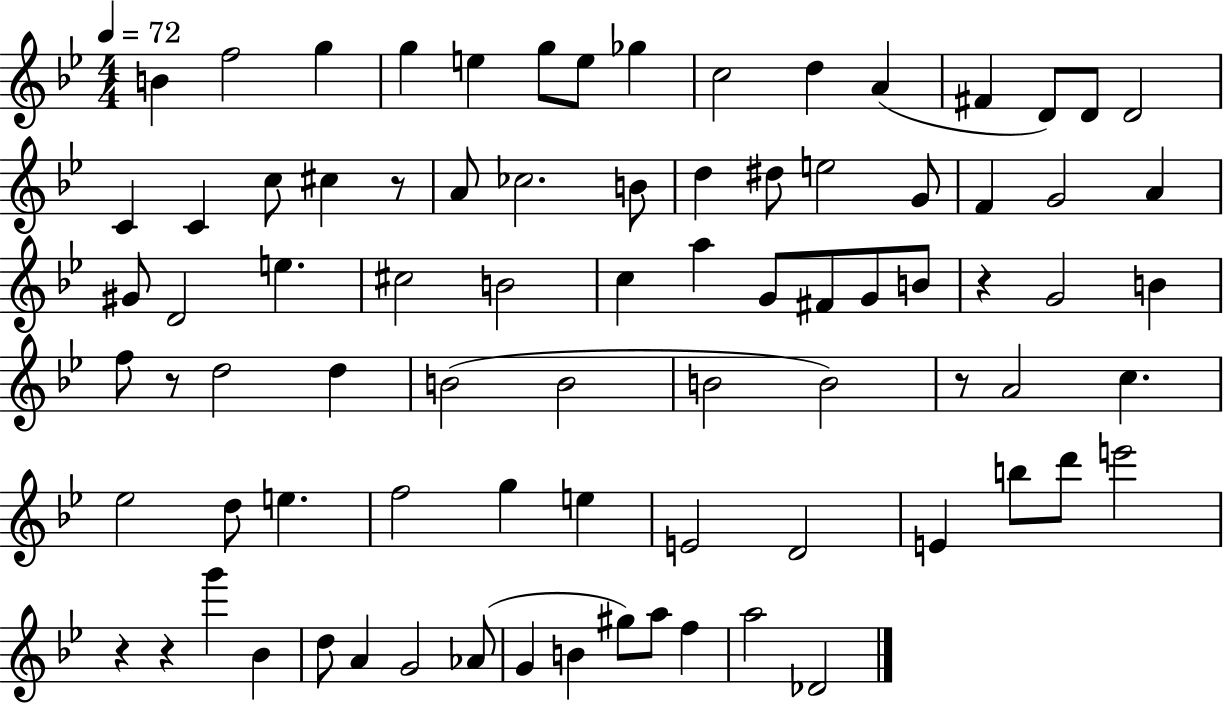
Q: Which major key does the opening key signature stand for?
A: Bb major